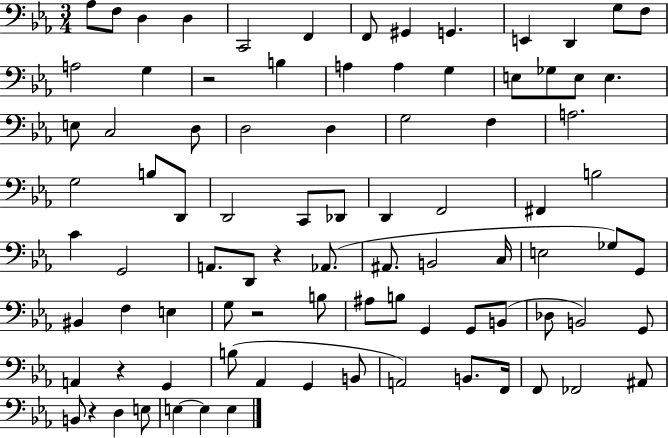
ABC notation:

X:1
T:
M:3/4
L:1/8
K:Eb clef=bass
A, F, D,2 D,2 | C,,4 F,,2 | F,, ^G,,2 =G,,3 | =E,,2 D,,2 G, F, |
=A,4 G,2 | z4 =B,2 | =A,2 =A,2 G,2 | =E, _G, =E, =E,3 |
=E, C,4 D, | D,4 D,2 | G,4 F,2 | =A,6 |
G,4 =B, D,, | D,,4 C,, _D,, | D,,2 F,,4 | ^F,,2 =B,4 |
C2 G,,4 | =A,,3/2 D,, z2 (_A,,3/2 | ^A,,3/2 =B,,4 C,/2 | =E,4 _G,) =G,, |
^B,,2 F,2 =E,2 | G, z4 =B, | ^A, =B, G,,2 G,, (=B,, | _D, =B,,4) G,, |
=A,,2 z2 G,,2 | (=B, A,,2 G,,2 =B,, | =A,,4) =B,,3/2 F,,/2 | F,, _F,,4 ^A,, |
=B,, z2 D,2 =E, | =E,2- =E,2 =E,2 |]